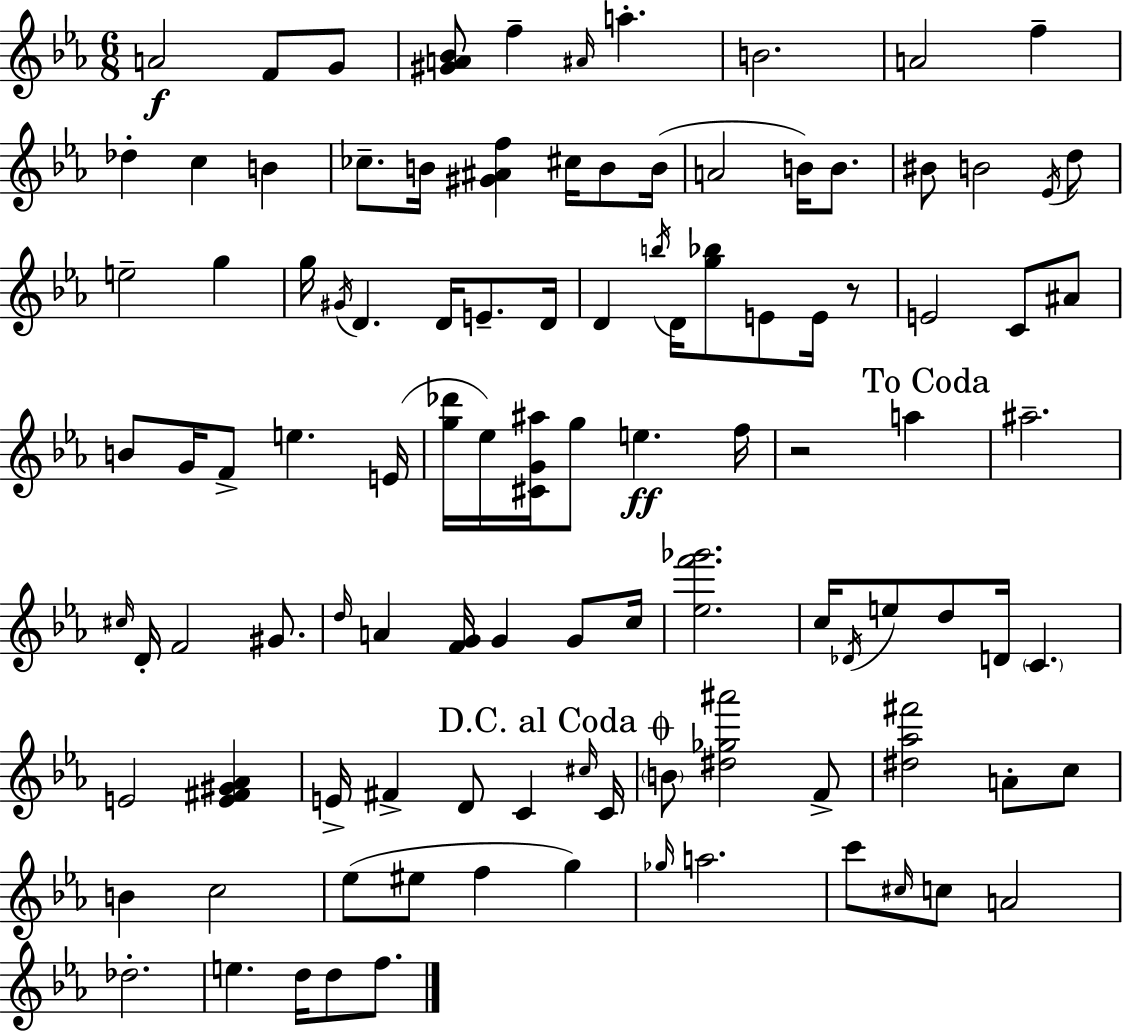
A4/h F4/e G4/e [G#4,A4,Bb4]/e F5/q {A#4/s} A5/q. B4/h. A4/h F5/q Db5/q C5/q B4/q Cb5/e. B4/s [G#4,A#4,F5]/q C#5/s B4/e B4/s A4/h B4/s B4/e. B#4/e B4/h {Eb4/s} D5/e E5/h G5/q G5/s {G#4/s} D4/q. D4/s E4/e. D4/s D4/q {B5/s} D4/s [G5,Bb5]/e E4/e E4/s R/e E4/h C4/e A#4/e B4/e G4/s F4/e E5/q. E4/s [G5,Db6]/s Eb5/s [C#4,G4,A#5]/s G5/e E5/q. F5/s R/h A5/q A#5/h. {C#5/s} D4/s F4/h G#4/e. {D5/s} A4/q [F4,G4]/s G4/q G4/e C5/s [Eb5,F6,Gb6]/h. C5/s {Db4/s} E5/e D5/e D4/s C4/q. E4/h [E4,F#4,G#4,Ab4]/q E4/s F#4/q D4/e C4/q {C#5/s} C4/s B4/e [D#5,Gb5,A#6]/h F4/e [D#5,Ab5,F#6]/h A4/e C5/e B4/q C5/h Eb5/e E#5/e F5/q G5/q {Gb5/s} A5/h. C6/e {C#5/s} C5/e A4/h Db5/h. E5/q. D5/s D5/e F5/e.